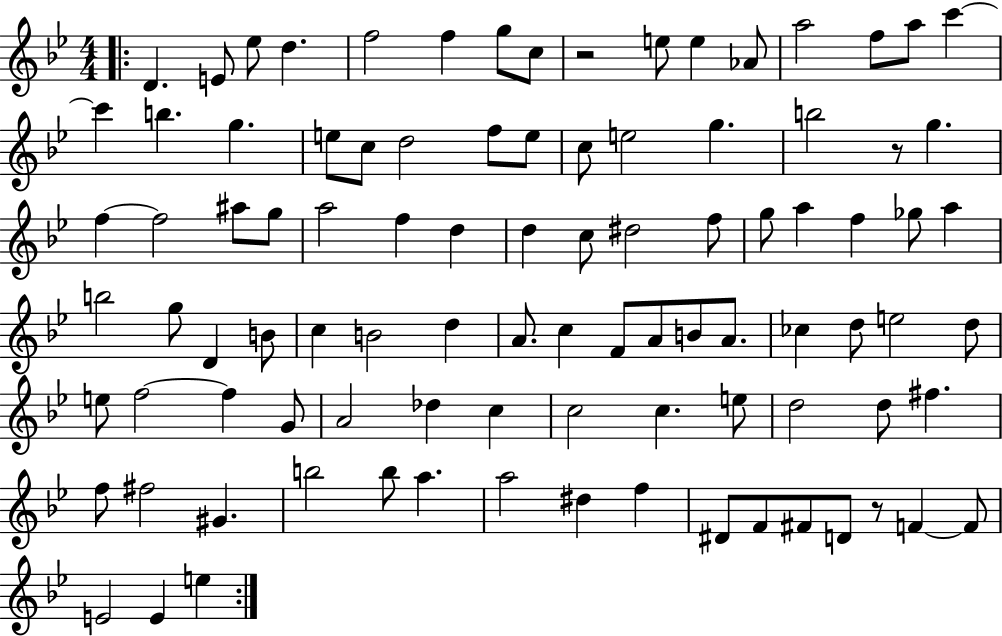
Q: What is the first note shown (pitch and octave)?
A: D4